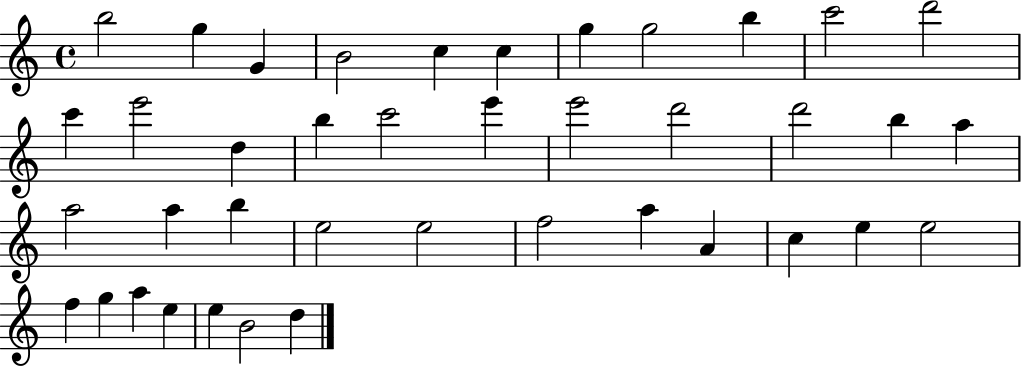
{
  \clef treble
  \time 4/4
  \defaultTimeSignature
  \key c \major
  b''2 g''4 g'4 | b'2 c''4 c''4 | g''4 g''2 b''4 | c'''2 d'''2 | \break c'''4 e'''2 d''4 | b''4 c'''2 e'''4 | e'''2 d'''2 | d'''2 b''4 a''4 | \break a''2 a''4 b''4 | e''2 e''2 | f''2 a''4 a'4 | c''4 e''4 e''2 | \break f''4 g''4 a''4 e''4 | e''4 b'2 d''4 | \bar "|."
}